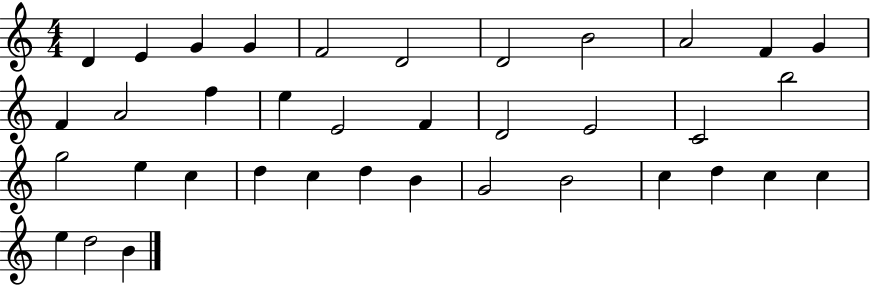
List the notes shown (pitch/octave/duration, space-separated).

D4/q E4/q G4/q G4/q F4/h D4/h D4/h B4/h A4/h F4/q G4/q F4/q A4/h F5/q E5/q E4/h F4/q D4/h E4/h C4/h B5/h G5/h E5/q C5/q D5/q C5/q D5/q B4/q G4/h B4/h C5/q D5/q C5/q C5/q E5/q D5/h B4/q